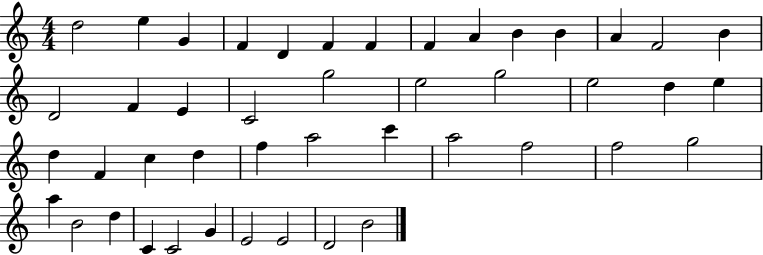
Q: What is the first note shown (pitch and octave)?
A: D5